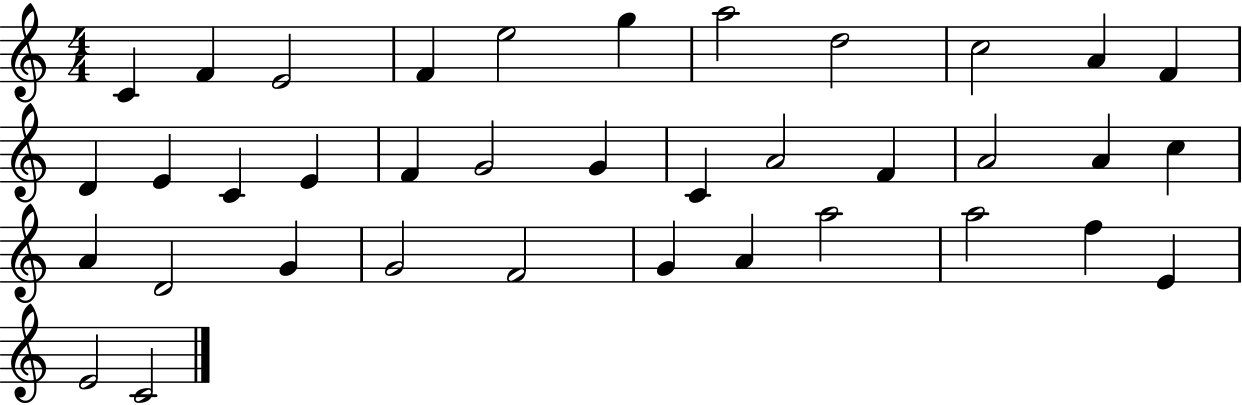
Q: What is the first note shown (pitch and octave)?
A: C4